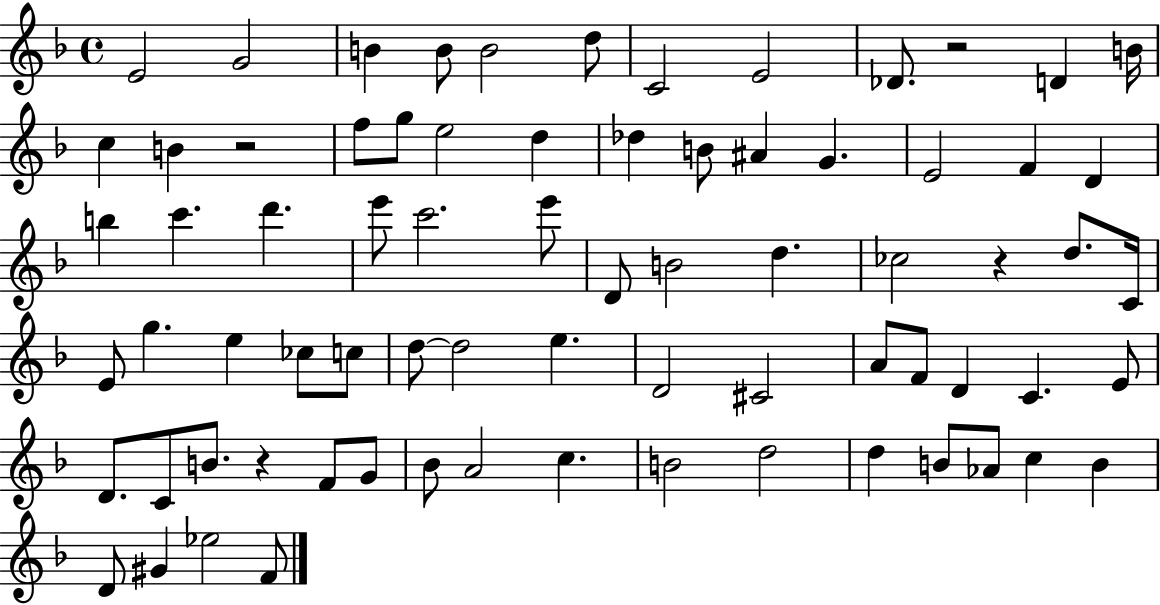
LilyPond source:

{
  \clef treble
  \time 4/4
  \defaultTimeSignature
  \key f \major
  e'2 g'2 | b'4 b'8 b'2 d''8 | c'2 e'2 | des'8. r2 d'4 b'16 | \break c''4 b'4 r2 | f''8 g''8 e''2 d''4 | des''4 b'8 ais'4 g'4. | e'2 f'4 d'4 | \break b''4 c'''4. d'''4. | e'''8 c'''2. e'''8 | d'8 b'2 d''4. | ces''2 r4 d''8. c'16 | \break e'8 g''4. e''4 ces''8 c''8 | d''8~ d''2 e''4. | d'2 cis'2 | a'8 f'8 d'4 c'4. e'8 | \break d'8. c'8 b'8. r4 f'8 g'8 | bes'8 a'2 c''4. | b'2 d''2 | d''4 b'8 aes'8 c''4 b'4 | \break d'8 gis'4 ees''2 f'8 | \bar "|."
}